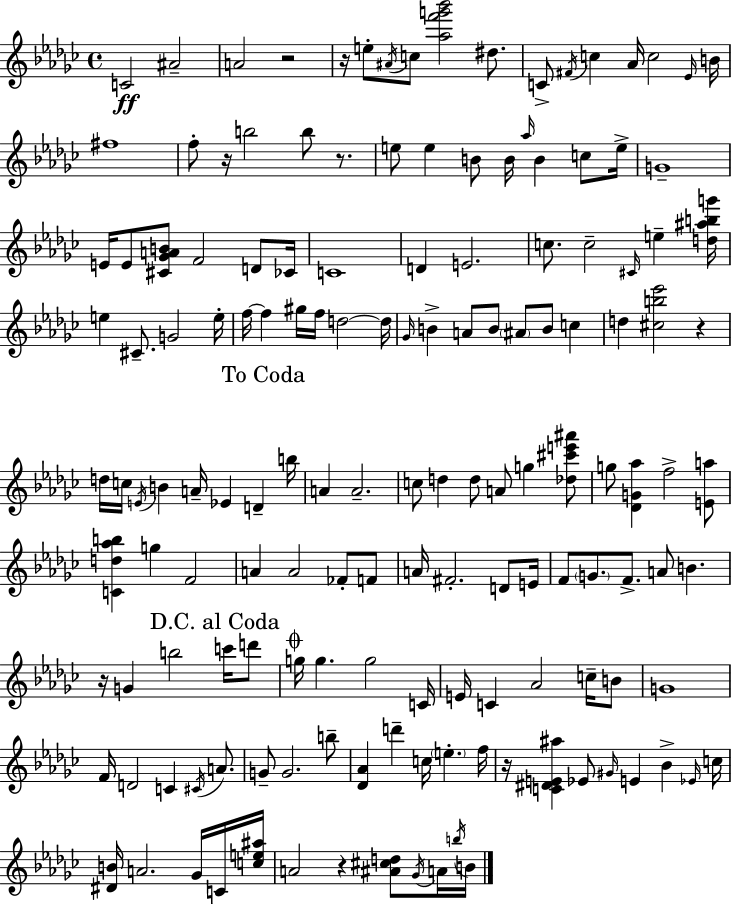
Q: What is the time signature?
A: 4/4